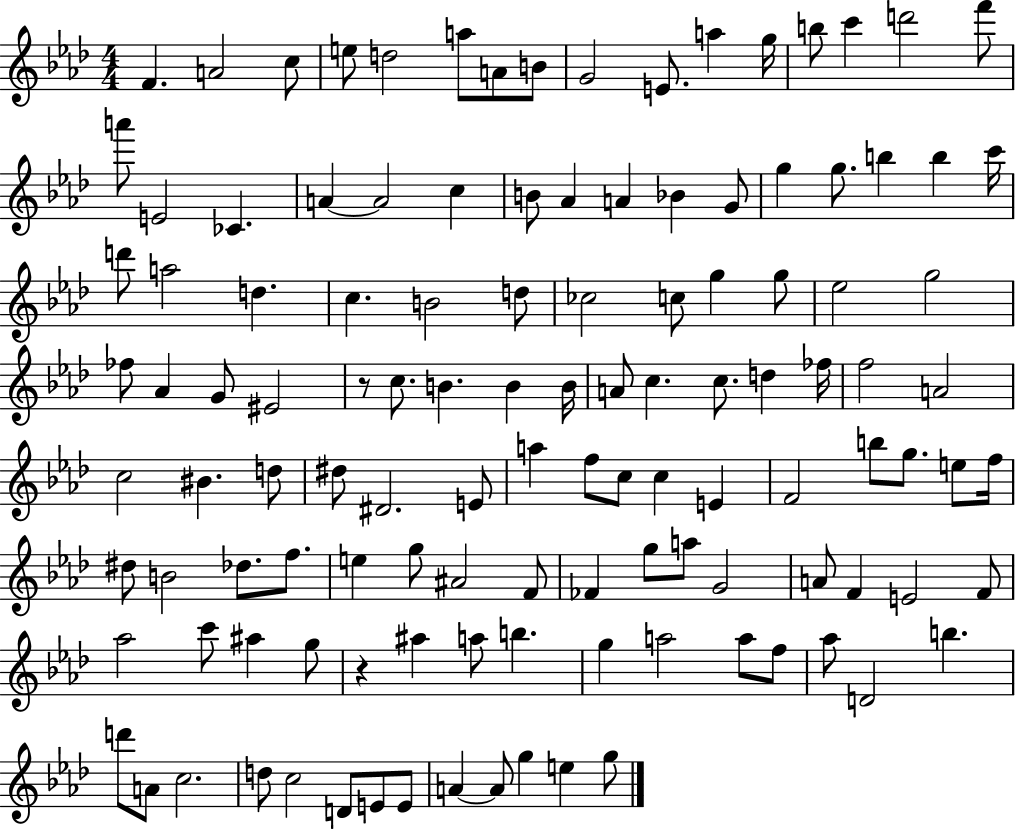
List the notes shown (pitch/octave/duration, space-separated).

F4/q. A4/h C5/e E5/e D5/h A5/e A4/e B4/e G4/h E4/e. A5/q G5/s B5/e C6/q D6/h F6/e A6/e E4/h Cb4/q. A4/q A4/h C5/q B4/e Ab4/q A4/q Bb4/q G4/e G5/q G5/e. B5/q B5/q C6/s D6/e A5/h D5/q. C5/q. B4/h D5/e Cb5/h C5/e G5/q G5/e Eb5/h G5/h Fb5/e Ab4/q G4/e E#4/h R/e C5/e. B4/q. B4/q B4/s A4/e C5/q. C5/e. D5/q Fb5/s F5/h A4/h C5/h B#4/q. D5/e D#5/e D#4/h. E4/e A5/q F5/e C5/e C5/q E4/q F4/h B5/e G5/e. E5/e F5/s D#5/e B4/h Db5/e. F5/e. E5/q G5/e A#4/h F4/e Fb4/q G5/e A5/e G4/h A4/e F4/q E4/h F4/e Ab5/h C6/e A#5/q G5/e R/q A#5/q A5/e B5/q. G5/q A5/h A5/e F5/e Ab5/e D4/h B5/q. D6/e A4/e C5/h. D5/e C5/h D4/e E4/e E4/e A4/q A4/e G5/q E5/q G5/e